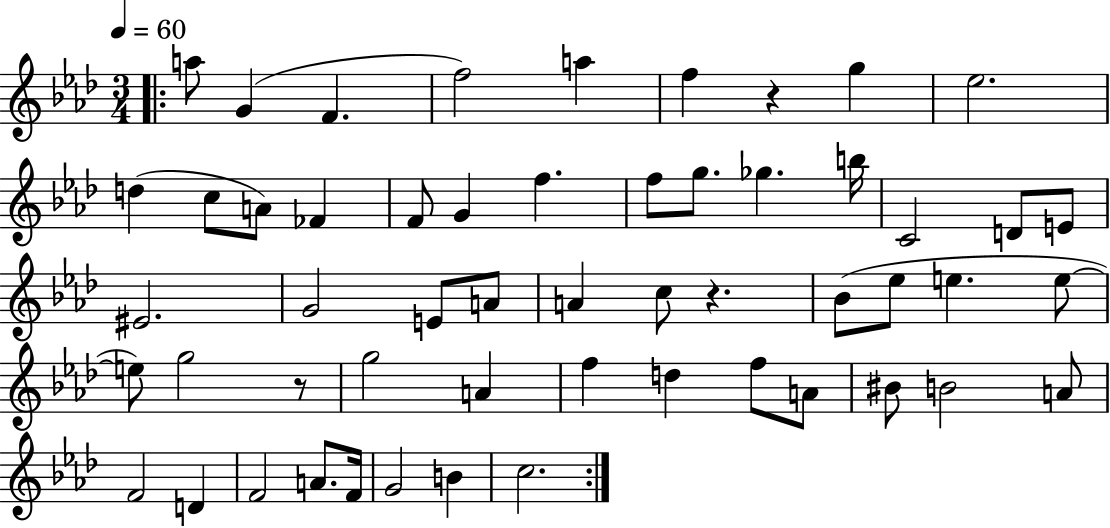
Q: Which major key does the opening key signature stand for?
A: Ab major